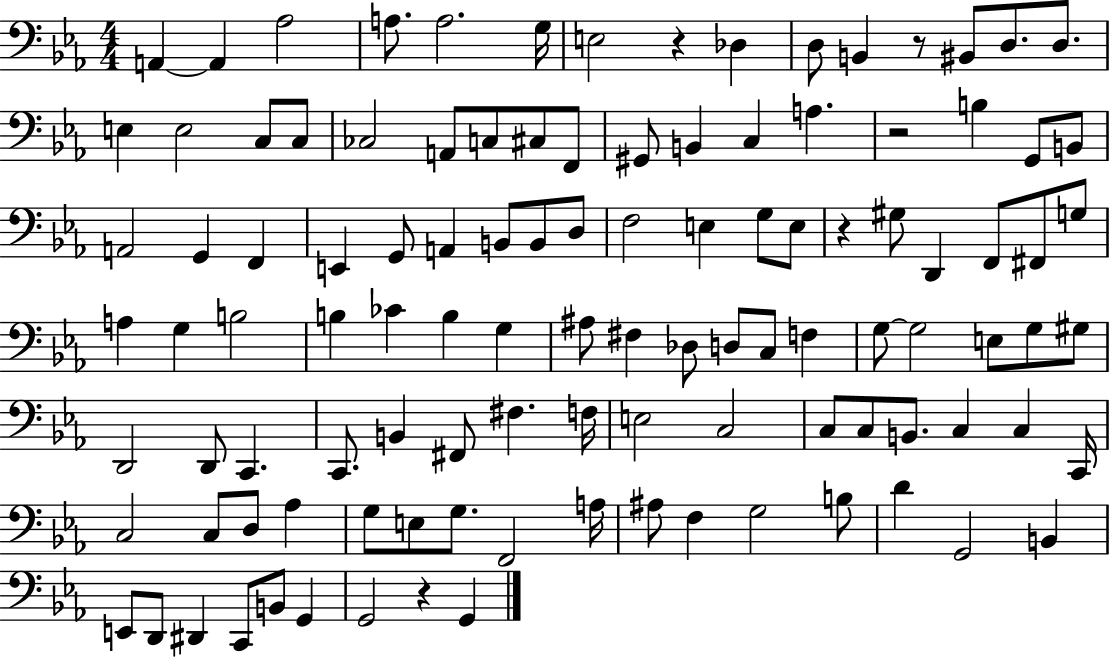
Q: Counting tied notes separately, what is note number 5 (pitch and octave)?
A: A3